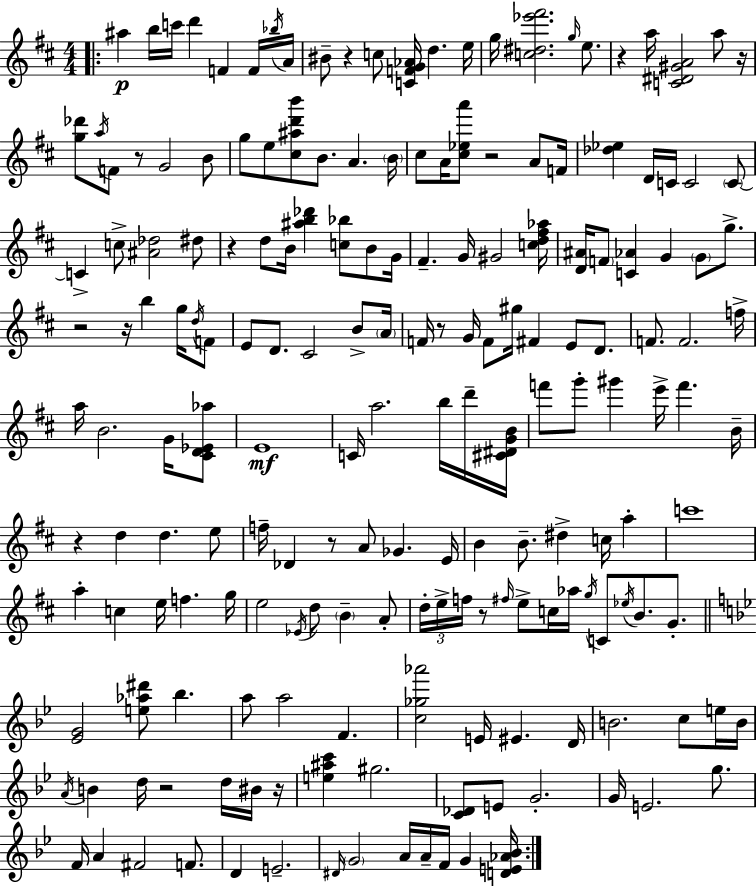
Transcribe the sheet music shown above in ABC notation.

X:1
T:
M:4/4
L:1/8
K:D
|: !p!^a2 b/2 =c'/2 d'2 =F2 =F/2 {/_b/2} =A/2 | !tenuto!^B z2 =c [=C=FG_A]/2 d3 e/2 | g/2 [=c^d_e'f']6 {g/2} =e3/2 | z2 a/2 [=C^D^GA]4 a z/2 |
[g_d'] {/a/2} =F z G4 B | g e [c^ad'b'] B3/2 =A3 B/2 | c A/2 [c_ea'] z4 A =F/2 | [_d_e]2 =D/2 =C/2 =C4 =C- |
!accent!=C2 !accent!=c [^A_d]4 ^d | z2 d B/2 [^ab_d']2 [=c_b] =B G/2 | !tenuto!F3 G/2 ^G4 [=cdf_a]/2 | [D^A]/2 =F [=C_A]2 G2 G !accent!g3/2 |
z4 z/2 b2 g/2 {/d/2} =F | E D3/2 C4 !accent!B A/2 | =F/2 z G/2 =F ^g/2 ^F2 E D3/2 | =F3/2 =F6 !accent!=f/2 |
a/2 B6 G/2 [CD_E_a] | !mf!E8 | =C/2 a6 b/2 !tenuto!d'/2 [^C^DGB]/2 | =f' .g' ^g'2 !accent!e'/2 =f'3 !tenuto!B/2 |
z2 d2 d3 e | !tenuto!=f/2 _D2 z A _G3 E/2 | B2 !tenuto!B3/2 !accent!^d2 =c/2 .a2 | =c'8 |
.a2 =c2 e/2 =f3 g/2 | e4 {/_E/2} d !tenuto!B2 .A | (3.d/2 !accent!e/2 =f/2 z {^f/2} !accent!e =c/2 _a/2 {/g/2} =C {/_e/2} B3/2 .G3/2 ||
K:Bb
[EG]4 [=e_a^d'] b3 | a a4 F3 | [c_g_a']4 =E/2 ^E3 D/2 | =B6 c =e/2 =B/2 |
{/A/2} =B2 d/2 z4 d/2 ^B/2 z/2 | [=e^ac']2 ^g6 | [C_D] =E .G6 | G/2 =E6 g3/2 |
F/2 A2 ^F4 =F3/2 | D2 !tenuto!=E6 | {^D/2} G4 A/2 !tenuto!A/2 F/2 G2 [=D=E_AB]/2 :|